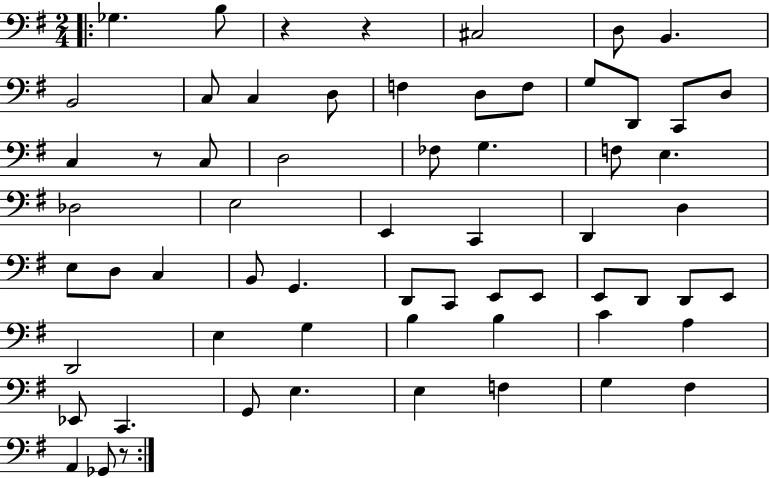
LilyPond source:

{
  \clef bass
  \numericTimeSignature
  \time 2/4
  \key g \major
  \repeat volta 2 { \bar ".|:" ges4. b8 | r4 r4 | cis2 | d8 b,4. | \break b,2 | c8 c4 d8 | f4 d8 f8 | g8 d,8 c,8 d8 | \break c4 r8 c8 | d2 | fes8 g4. | f8 e4. | \break des2 | e2 | e,4 c,4 | d,4 d4 | \break e8 d8 c4 | b,8 g,4. | d,8 c,8 e,8 e,8 | e,8 d,8 d,8 e,8 | \break d,2 | e4 g4 | b4 b4 | c'4 a4 | \break ees,8 c,4. | g,8 e4. | e4 f4 | g4 fis4 | \break a,4 ges,8 r8 | }
}